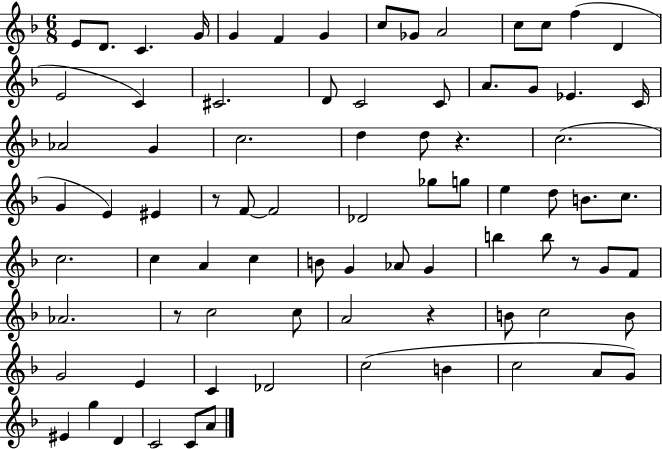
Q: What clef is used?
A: treble